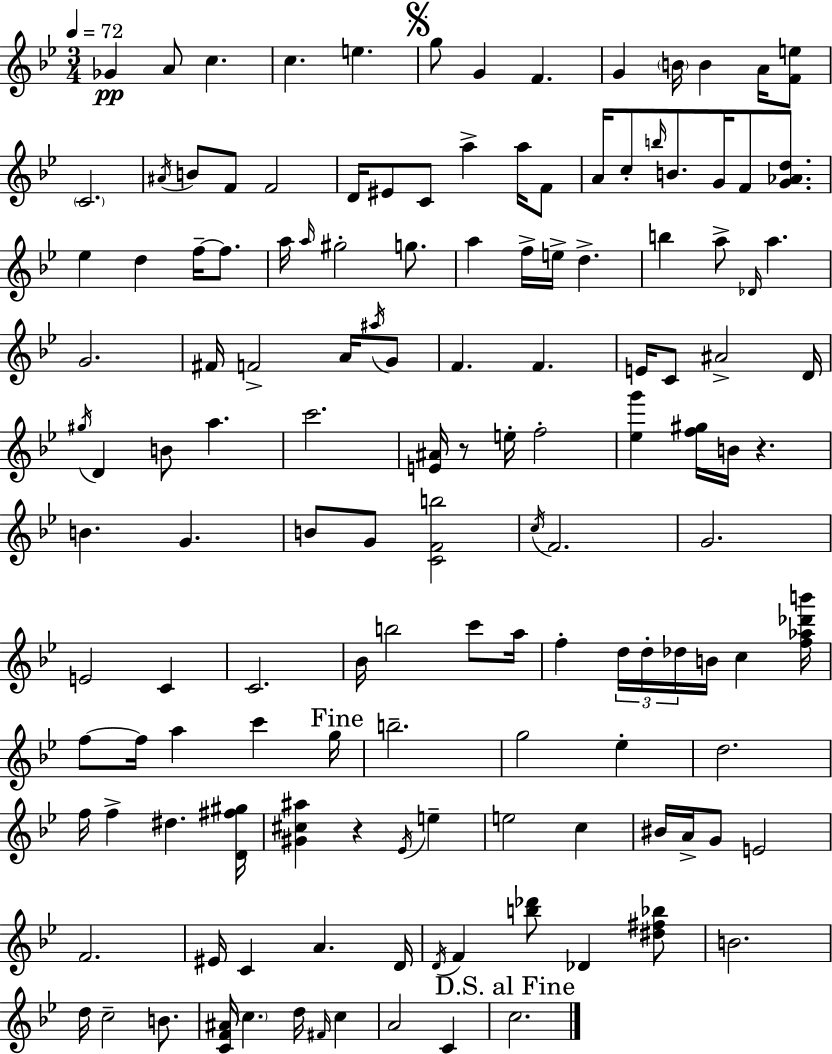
Gb4/q A4/e C5/q. C5/q. E5/q. G5/e G4/q F4/q. G4/q B4/s B4/q A4/s [F4,E5]/e C4/h. {A#4/s} B4/e F4/e F4/h D4/s E#4/e C4/e A5/q A5/s F4/e A4/s C5/e {B5/s} B4/e. G4/s F4/e [G4,Ab4,D5]/e. Eb5/q D5/q F5/s F5/e. A5/s {A5/s} G#5/h G5/e. A5/q F5/s E5/s D5/q. B5/q A5/e {Db4/s} A5/q. G4/h. F#4/s F4/h A4/s {A#5/s} G4/e F4/q. F4/q. E4/s C4/e A#4/h D4/s {G#5/s} D4/q B4/e A5/q. C6/h. [E4,A#4]/s R/e E5/s F5/h [Eb5,G6]/q [F5,G#5]/s B4/s R/q. B4/q. G4/q. B4/e G4/e [C4,F4,B5]/h {C5/s} F4/h. G4/h. E4/h C4/q C4/h. Bb4/s B5/h C6/e A5/s F5/q 3(D5/s D5/s Db5/s) B4/s C5/q [F5,Ab5,Db6,B6]/s F5/e F5/s A5/q C6/q G5/s B5/h. G5/h Eb5/q D5/h. F5/s F5/q D#5/q. [D4,F#5,G#5]/s [G#4,C#5,A#5]/q R/q {Eb4/s} E5/q E5/h C5/q B#4/s A4/s G4/e E4/h F4/h. E#4/s C4/q A4/q. D4/s {D4/s} F4/q [B5,Db6]/e Db4/q [D#5,F#5,Bb5]/e B4/h. D5/s C5/h B4/e. [C4,F4,A#4]/s C5/q. D5/s {F#4/s} C5/q A4/h C4/q C5/h.